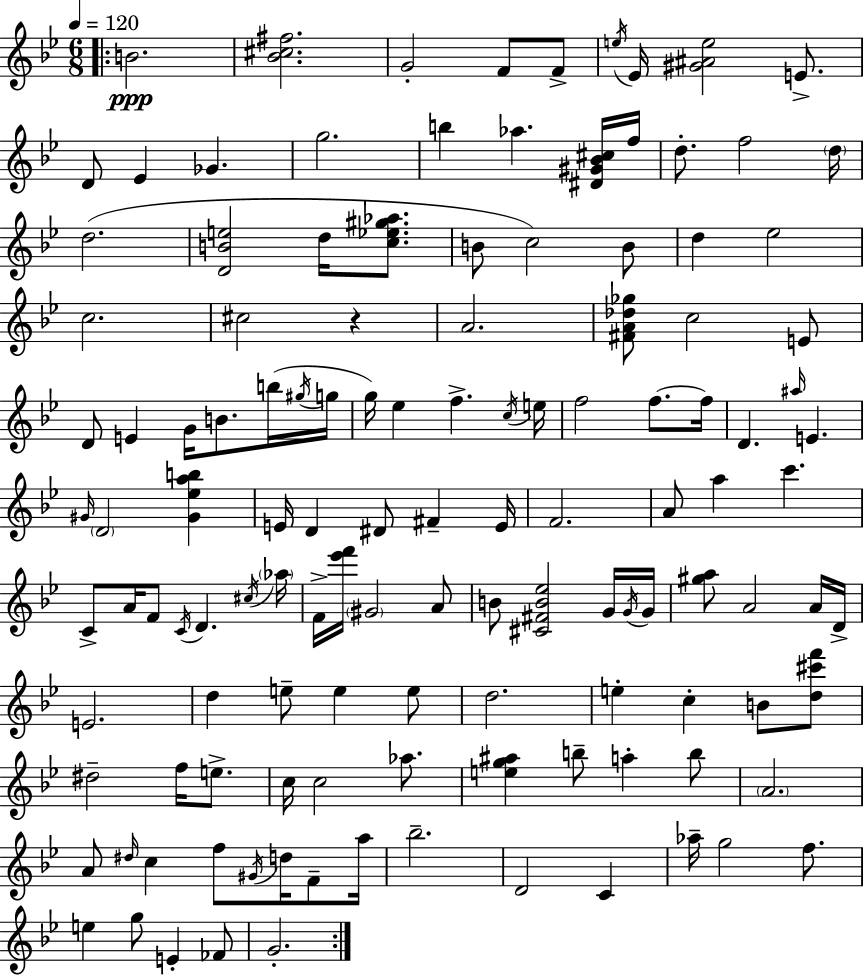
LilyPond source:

{
  \clef treble
  \numericTimeSignature
  \time 6/8
  \key bes \major
  \tempo 4 = 120
  \repeat volta 2 { \bar ".|:" b'2.\ppp | <bes' cis'' fis''>2. | g'2-. f'8 f'8-> | \acciaccatura { e''16 } ees'16 <gis' ais' e''>2 e'8.-> | \break d'8 ees'4 ges'4. | g''2. | b''4 aes''4. <dis' gis' bes' cis''>16 f''16 | d''8.-. f''2 \parenthesize d''16 | \break d''2.( | <d' b' e''>2 d''16 <c'' ees'' gis'' aes''>8. | b'8 c''2) b'8 | d''4 ees''2 | \break c''2. | cis''2 r4 | a'2. | <fis' a' des'' ges''>8 c''2 e'8 | \break d'8 e'4 g'16 b'8. b''16( \acciaccatura { gis''16 } g''16 | g''16) ees''4 f''4.-> \acciaccatura { c''16 } e''16 | f''2 f''8.~ f''16 | d'4. \grace { ais''16 } e'4. | \break \grace { gis'16 } \parenthesize d'2 <gis' ees'' a'' b''>4 | e'16 d'4 dis'8 fis'4-- e'16 | f'2. | a'8 a''4 c'''4. | \break c'8-> a'16 f'8 \acciaccatura { c'16 } d'4. \acciaccatura { cis''16 } \parenthesize aes''16 | f'16-> <ees''' f'''>16 \parenthesize gis'2 a'8 | b'8 <cis' fis' b' ees''>2 g'16 \acciaccatura { g'16 } g'16 | <gis'' a''>8 a'2 a'16 d'16-> | \break e'2. | d''4 e''8-- e''4 e''8 | d''2. | e''4-. c''4-. b'8 <d'' cis''' f'''>8 | \break dis''2-- f''16 e''8.-> | c''16 c''2 aes''8. | <e'' g'' ais''>4 b''8-- a''4-. b''8 | \parenthesize a'2. | \break a'8 \grace { dis''16 } c''4 f''8 \acciaccatura { gis'16 } d''16 f'8-- a''16 | bes''2.-- | d'2 c'4 | aes''16-- g''2 f''8. | \break e''4 g''8 e'4-. fes'8 | g'2.-. | }
}